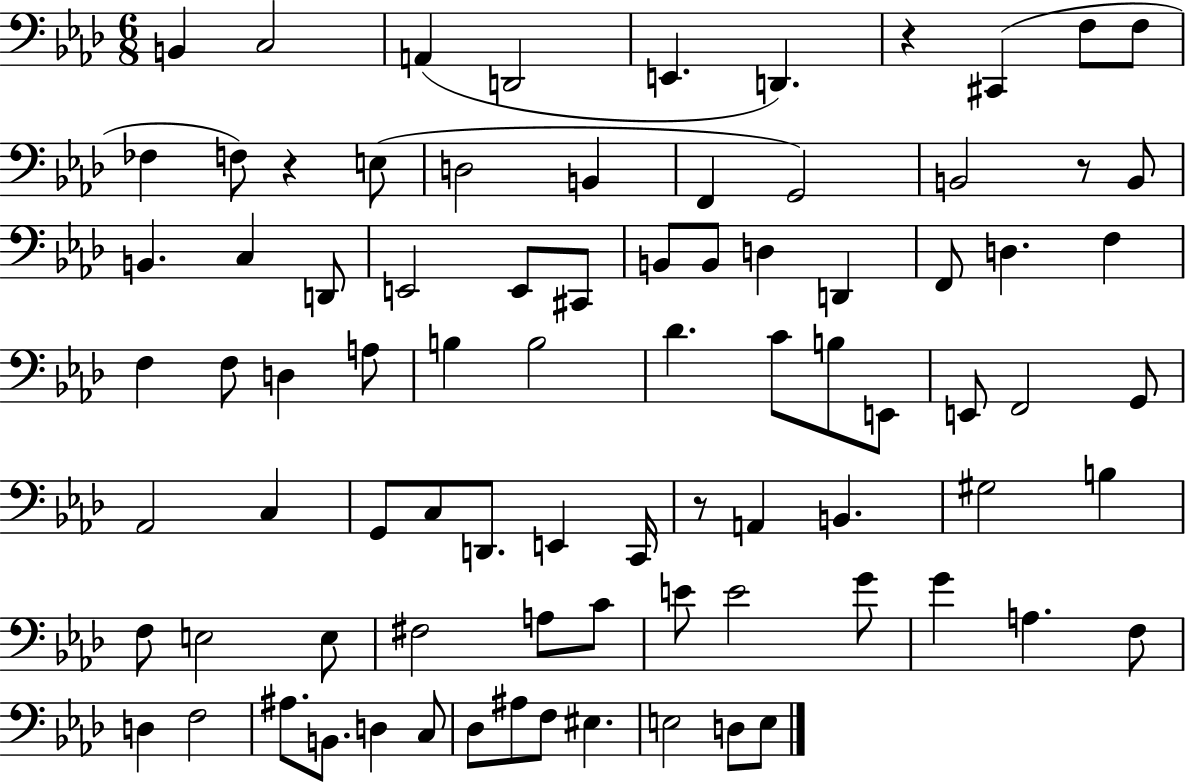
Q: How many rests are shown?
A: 4